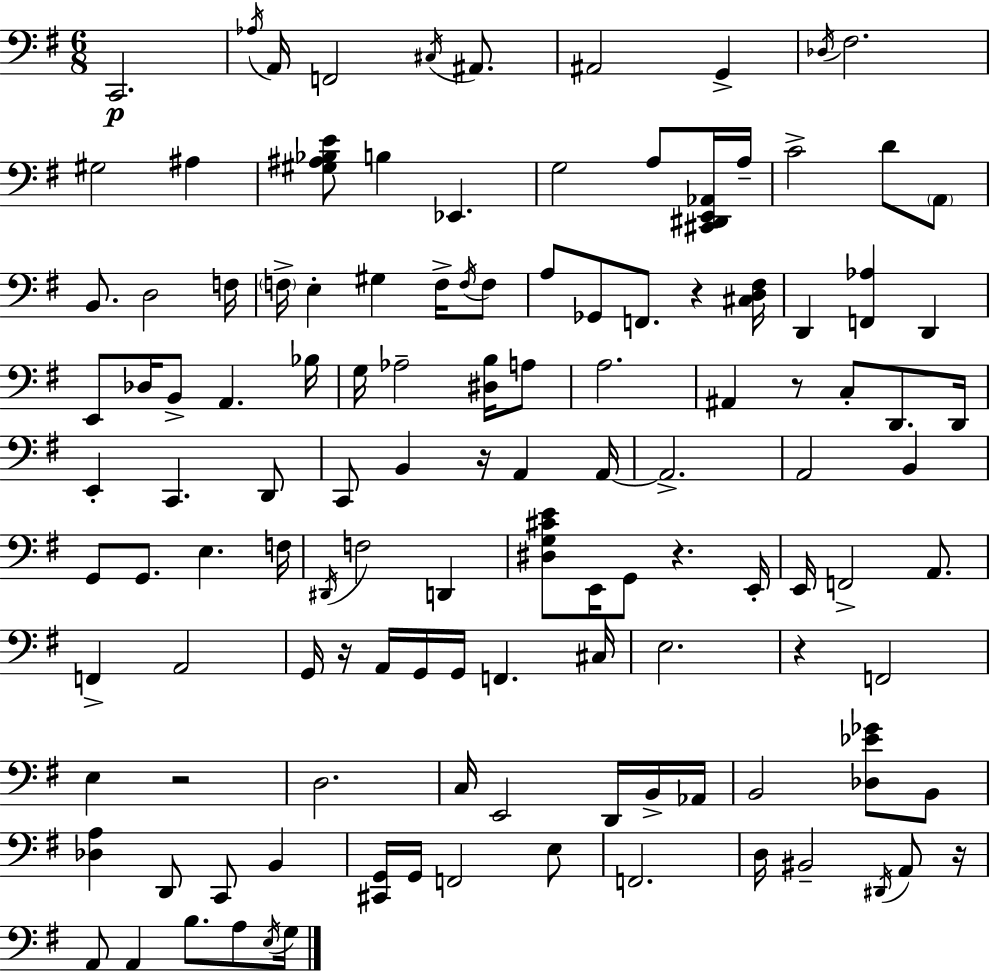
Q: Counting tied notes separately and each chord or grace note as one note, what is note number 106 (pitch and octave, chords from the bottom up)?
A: D3